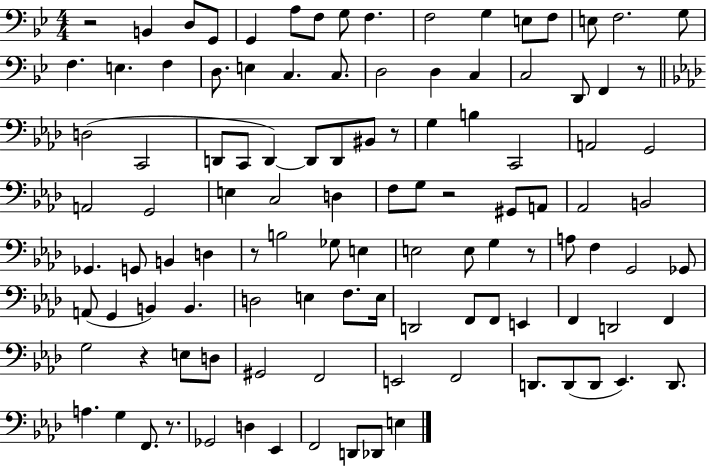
R/h B2/q D3/e G2/e G2/q A3/e F3/e G3/e F3/q. F3/h G3/q E3/e F3/e E3/e F3/h. G3/e F3/q. E3/q. F3/q D3/e. E3/q C3/q. C3/e. D3/h D3/q C3/q C3/h D2/e F2/q R/e D3/h C2/h D2/e C2/e D2/q D2/e D2/e B#2/e R/e G3/q B3/q C2/h A2/h G2/h A2/h G2/h E3/q C3/h D3/q F3/e G3/e R/h G#2/e A2/e Ab2/h B2/h Gb2/q. G2/e B2/q D3/q R/e B3/h Gb3/e E3/q E3/h E3/e G3/q R/e A3/e F3/q G2/h Gb2/e A2/e G2/q B2/q B2/q. D3/h E3/q F3/e. E3/s D2/h F2/e F2/e E2/q F2/q D2/h F2/q G3/h R/q E3/e D3/e G#2/h F2/h E2/h F2/h D2/e. D2/e D2/e Eb2/q. D2/e. A3/q. G3/q F2/e. R/e. Gb2/h D3/q Eb2/q F2/h D2/e Db2/e E3/q